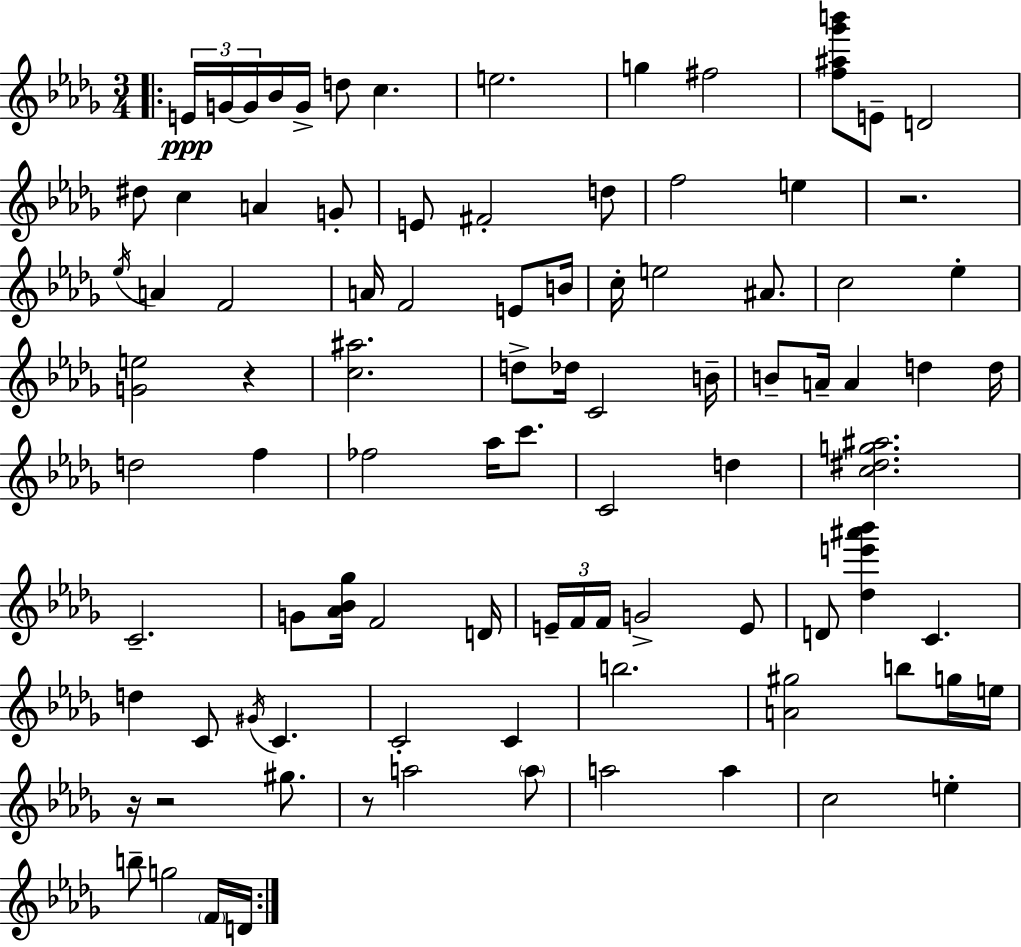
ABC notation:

X:1
T:
M:3/4
L:1/8
K:Bbm
|: (3!ppp!=E/2 =G/2- =G/2 B/2 !accent!=G/2 =d c3 | =e6 | =g2 ^f4 | [f^ag'=b'] !tenuto!=E =D4 |
^d c2 =A2 .=G | =E .^F4 =d | f4 =e2 | z6 |
{/e/2} =A2 F4 | =A/2 F4 =E =B/2 | .c/2 =e4 ^A3/2 | c4 .e2 |
[=G=e]4 z2 | [c^a]6 | !accent!=d _d/2 C4 !tenuto!=B/2 | !tenuto!=B !tenuto!=A/2 =A2 =d2 =d/2 |
=d4 f2 | _f4 a/2 c'3/2 | C4 =d2 | [c^d=g^a]6 |
!tenuto!C6 | =G [AB_g]/2 F4 =D/2 | (3!tenuto!=E/2 F/2 F/2 !accent!=G4 =E | =D [_d=e'^a'b']2 C3 |
=d2 C {/^G/2} C3 | .C4 C2 | =b6 | [=A^g]4 =b =g/2 =e/2 |
z/2 z4 ^g3/2 | z =a4 =a | =a4 =a2 | c4 .=e2 |
!tenuto!=b =g4 F/2 =D/2 :|